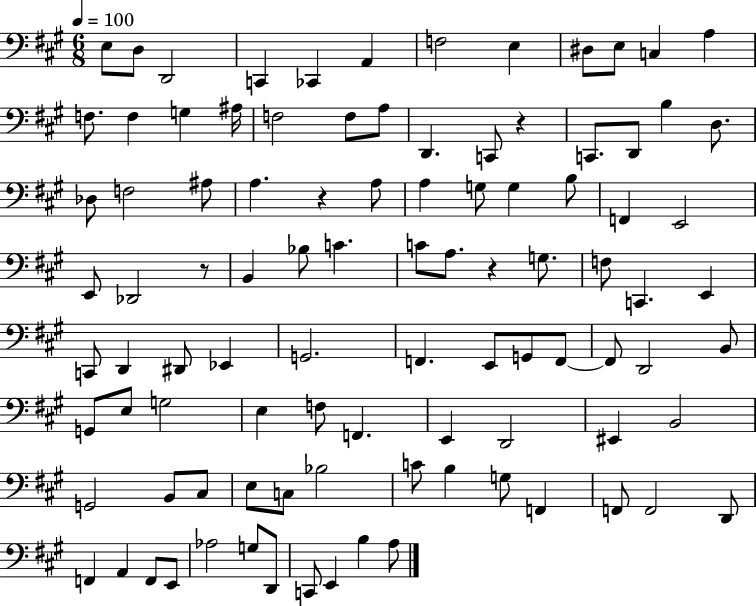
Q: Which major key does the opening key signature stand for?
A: A major